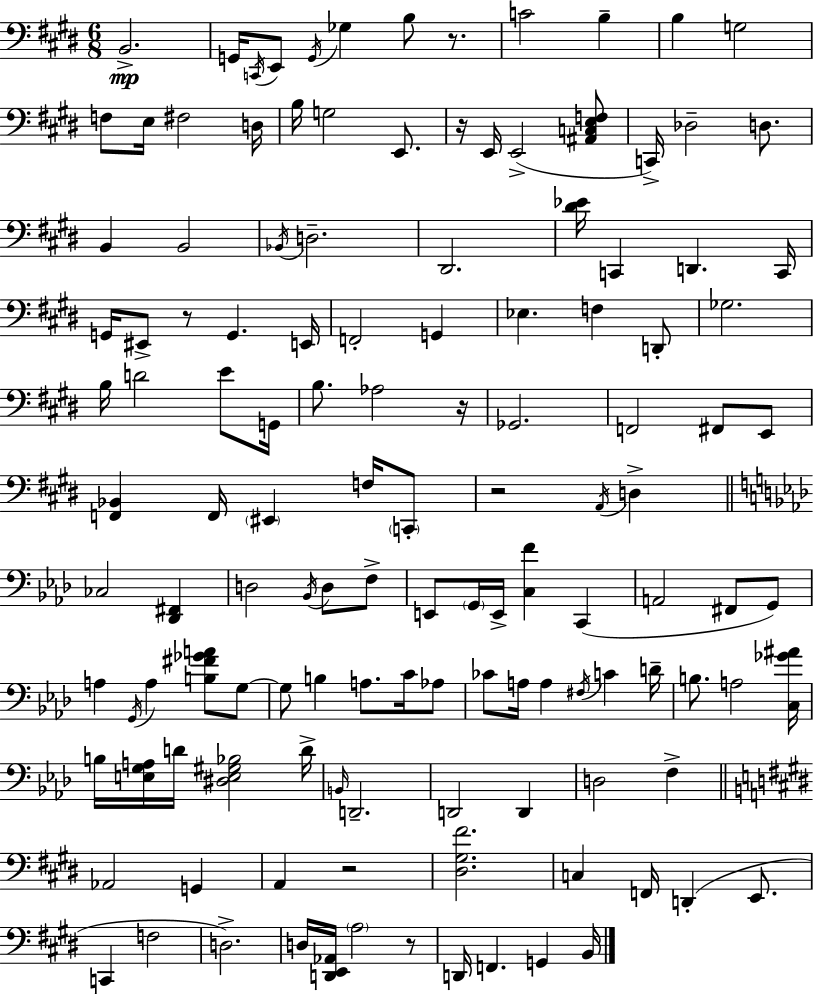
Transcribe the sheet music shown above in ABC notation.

X:1
T:
M:6/8
L:1/8
K:E clef=bass
!mp!!accent!B,,6 | =G,,/2 {/=C,,/2} E,, {/=G,,/2} _G,2 B, z3/2 | =C4 !tenuto!B,2 | B,2 =G,4 |
=F, E,/2 ^F,4 =D,/2 | B,/2 =G,4 E,,3/2 | z/2 E,,/2 (!accent!E,,4 [^A,,=C,E,=F,] | !accent!=C,,/2) !tenuto!_D,4 =D,3/2 |
B,,2 B,,4 | {/_B,,/2} !tenuto!=D,6 | D,,6 | [D_E]/2 =C,,2 =D,,3 =C,,/2 |
=G,,/2 !accent!^E,, z =G,,3 =E,,/2 | .=F,,4 =G,,2 | _E,3 =F,2 .=D,, | _G,6 |
B,/2 =D4 E =G,,/2 | B,3/2 _A,4 z/2 | _G,,6 | =F,,4 ^F,, E,, |
[=F,,_B,,]2 =F,,/2 ^E,,2 =F,/2 .=C,, | z4 {/A,,/2} !accent!=D,2 ||
K:Ab clef=bass
_C,4 [D,,^F,,]2 | =D,4 {/B,,/2} =D, !accent!F, | =E,, G,,/2 !accent!=E,,/2 [C,F]2 (C,,2 | =A,,4 ^F,, G,,) |
=A,2 {/G,,/2} =A,2 [=B,^F_G=A] =G,- | G, =B,2 =A,3/2 C/2 _A, | _C =A,/2 =A,2 {/^F,/2} =C2 !tenuto!=D/2 | =B,3/2 =A,4 [C,_G^A]/2 |
=B,/2 [=E,G,=A,]/2 =D/2 [^D,=E,^G,_B,]4 !accent!=D/2 | {=B,,/2} !tenuto!=D,,6 | =D,,4 =D,,2 | =D,4 !accent!F,2 ||
K:E clef=bass
_A,,4 =G,,2 | A,,2 z4 | [D,G,F]6 | =C,2 =F,,/2 (.=D,,2 E,,3/2 |
=C,,2 =F,4 | !accent!=D,6) | =D,/2 [=D,,E,,_A,,]/2 =A,4 z | =D,,/2 =F,,3 =G,,2 B,,/2 |]